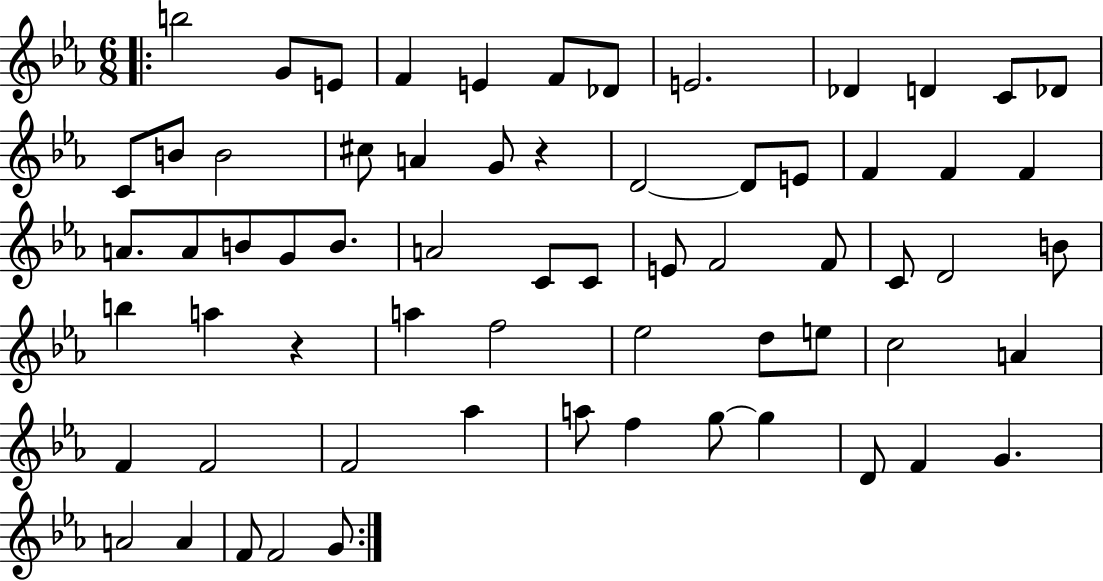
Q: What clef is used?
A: treble